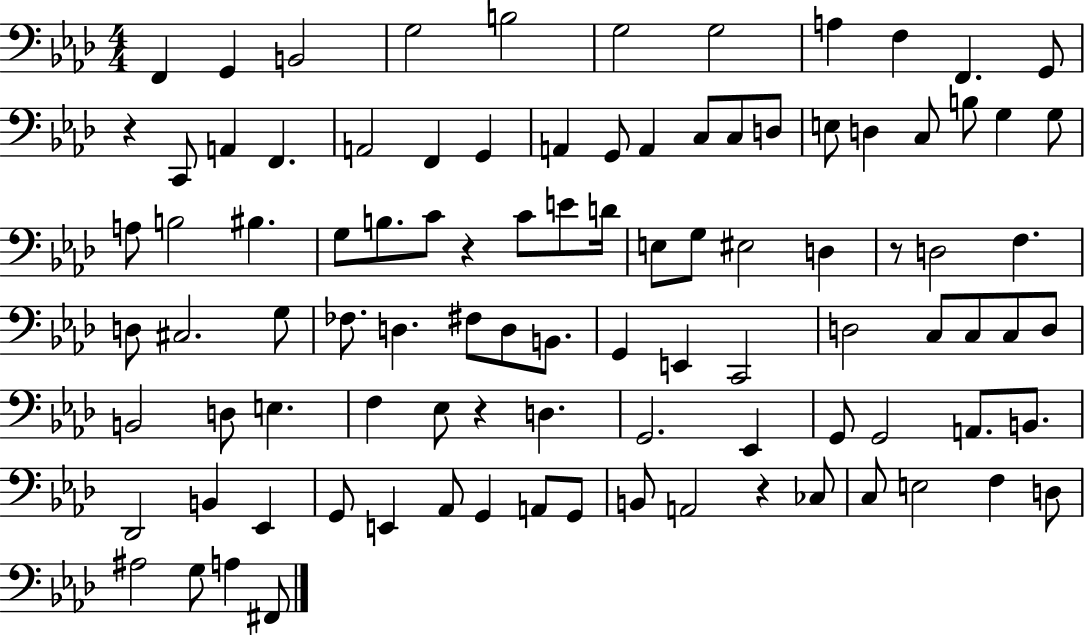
F2/q G2/q B2/h G3/h B3/h G3/h G3/h A3/q F3/q F2/q. G2/e R/q C2/e A2/q F2/q. A2/h F2/q G2/q A2/q G2/e A2/q C3/e C3/e D3/e E3/e D3/q C3/e B3/e G3/q G3/e A3/e B3/h B#3/q. G3/e B3/e. C4/e R/q C4/e E4/e D4/s E3/e G3/e E#3/h D3/q R/e D3/h F3/q. D3/e C#3/h. G3/e Fb3/e. D3/q. F#3/e D3/e B2/e. G2/q E2/q C2/h D3/h C3/e C3/e C3/e D3/e B2/h D3/e E3/q. F3/q Eb3/e R/q D3/q. G2/h. Eb2/q G2/e G2/h A2/e. B2/e. Db2/h B2/q Eb2/q G2/e E2/q Ab2/e G2/q A2/e G2/e B2/e A2/h R/q Cb3/e C3/e E3/h F3/q D3/e A#3/h G3/e A3/q F#2/e